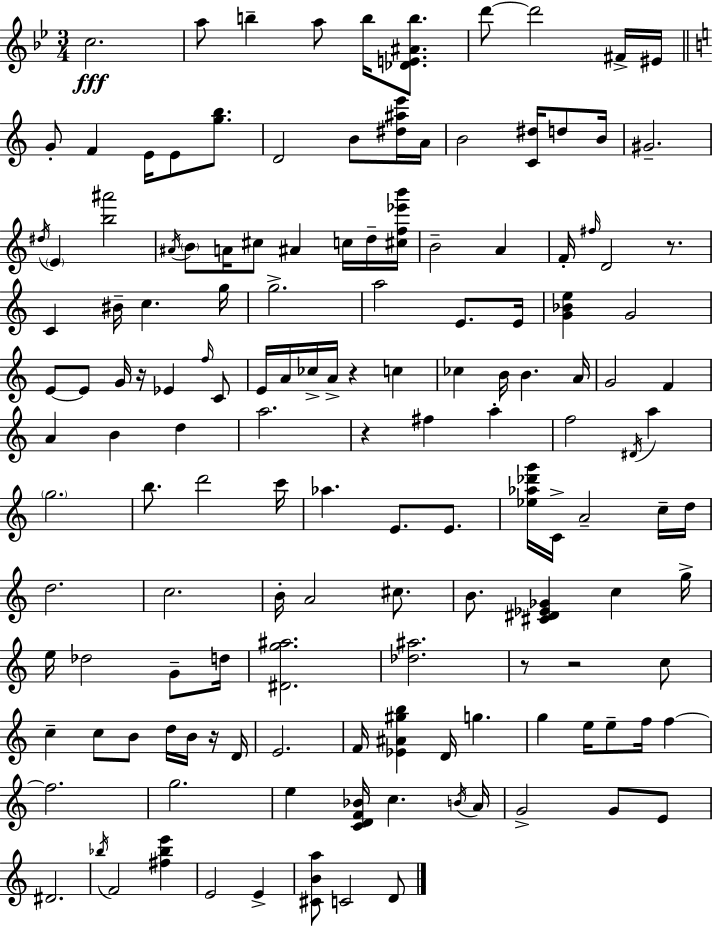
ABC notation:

X:1
T:
M:3/4
L:1/8
K:Gm
!fff!c6 | a !tenuto!=b2 a =b/2 [_D=E^A=b]3/2 | d'- d'4 !accent!^F/2 ^E/2 ||
K:C
.G F2 E/2 E [gb]3/2 | D4 B [^d^ae']/2 =A/2 | B4 [C^d]/2 =d B/2 | !tenuto!^G6 |
{/^d/2} E2 [b^a']4 | {/^A/2} B =A/2 ^c ^A2 =c/2 !tenuto!d/2 [^cf_e'b']/2 | !tenuto!B4 A2 | .F/2 {^f/2} D4 z3/2 |
C2 !tenuto!^B/2 c3 g/2 | !accent!g6 | a4 E3/2 E/2 | [G_Be]2 G4 |
E- E G/2 z/2 _E2 {f/2} C | E/2 A/2 !accent!_c/2 !accent!A/2 z2 =c2 | _c2 B/2 B3 A/2 | G4 F2 |
A2 B2 d2 | a6 | z2 ^f2 .a2 | f4 {/^D/2} a2 |
g6 | b3/2 d'4 c'/2 | _a3 E3/2 E3/2 | [_e_a_d'g']/2 !accent!C/2 !tenuto!=A4 !tenuto!c/2 =d/2 |
d6 | c6 | .B/2 A4 ^c3/2 | B3/2 [^C^D_E_G]2 =c2 !accent!=g/2 |
e/2 _d4 !tenuto!G =d/2 | [^Dg^a]6 | [_d^a]6 | z z4 c |
!tenuto!c2 c B d/2 B/2 z/2 D/2 | E6 | F/2 [_E^A^gb]2 D/2 =g3 | g2 e/2 !tenuto!e f/2 f2- |
f6 | g6 | e2 [CDF_B]/2 c3 {/=B/2} A/2 | !accent!G4 G E |
^D6 | {/_b/2} F4 [^f_be']2 | E4 !accent!E2 | [^CBa] =C4 D |]